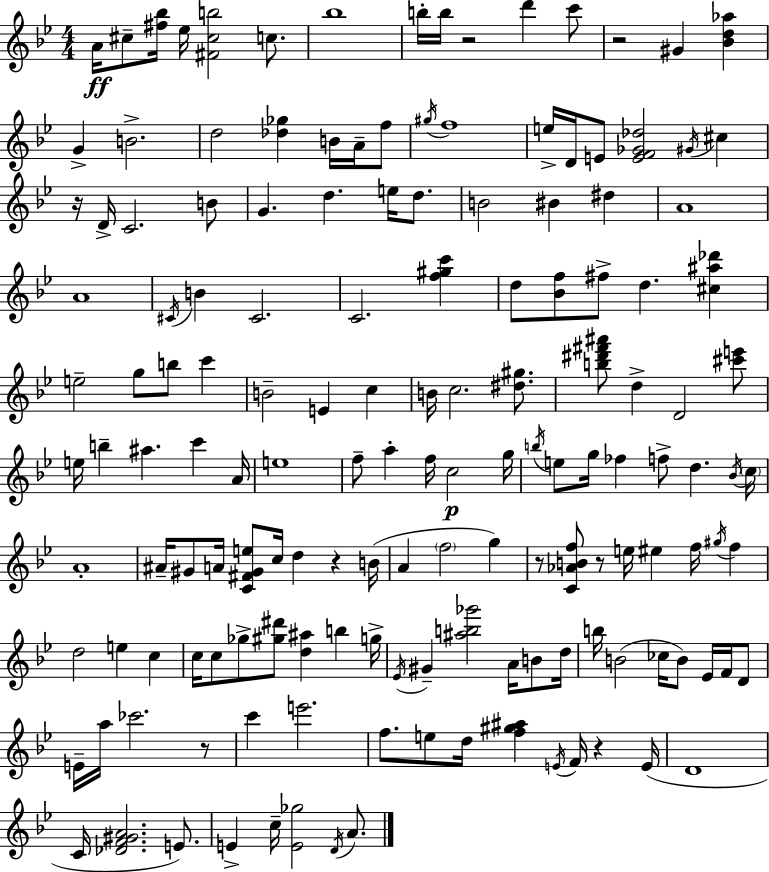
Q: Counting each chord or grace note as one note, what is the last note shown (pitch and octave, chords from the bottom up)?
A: A4